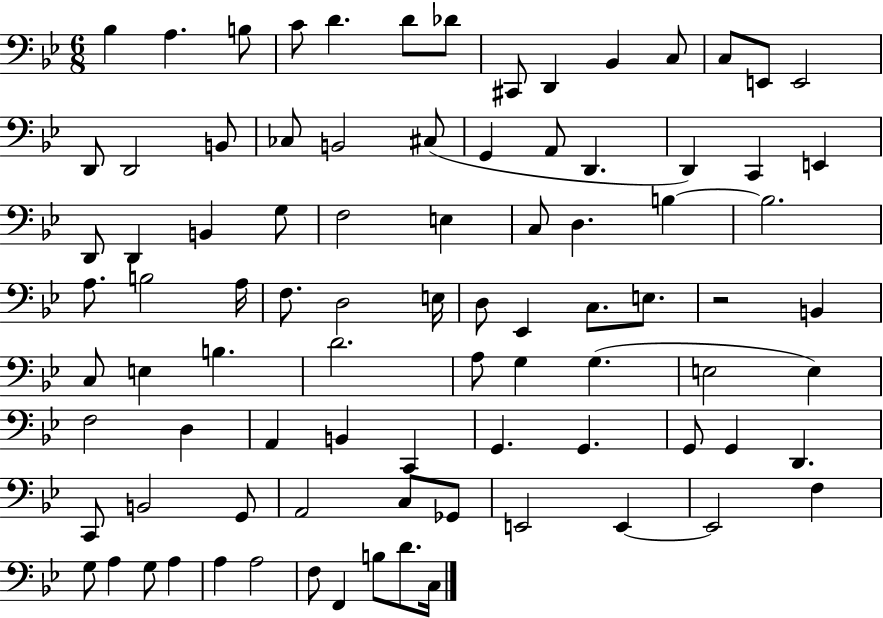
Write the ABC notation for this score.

X:1
T:
M:6/8
L:1/8
K:Bb clef=bass
B,2 A,3 =B, | C D3 D _D | ^C,, D,,2 B,,2 =C, | C, =E,, =E,,4 |
D,, D,,4 =B,, | _C, =B,,4 (^C, | G,,2 A,, D,,3 | D,,2) C,,2 =E,,2 |
D,, D,,2 =B,,2 G, | F,4 =E,2 | C, D,3 =B,2- | =B,6 |
A,3/2 =B,4 A,/2 | F,3/2 D,4 =E,/2 | D, E,,2 C,3/2 =E,3/2 | z4 =B,,2 |
C, =E,2 =B,3 | D6 | A, G,2 (G,3 | =E,4 =E,2) |
F,4 D,2 | A,,2 =B,,2 C,,2 | G,,3 G,,3 | G,, G,,2 D,,3 |
C,, =B,,4 G,, | A,,4 C, _G,, | =E,,4 =E,,2- | =E,,4 F,2 |
G, A,2 G, A,2 | A,2 A,4 | F, F,,2 =B, D3/2 C,/2 |]